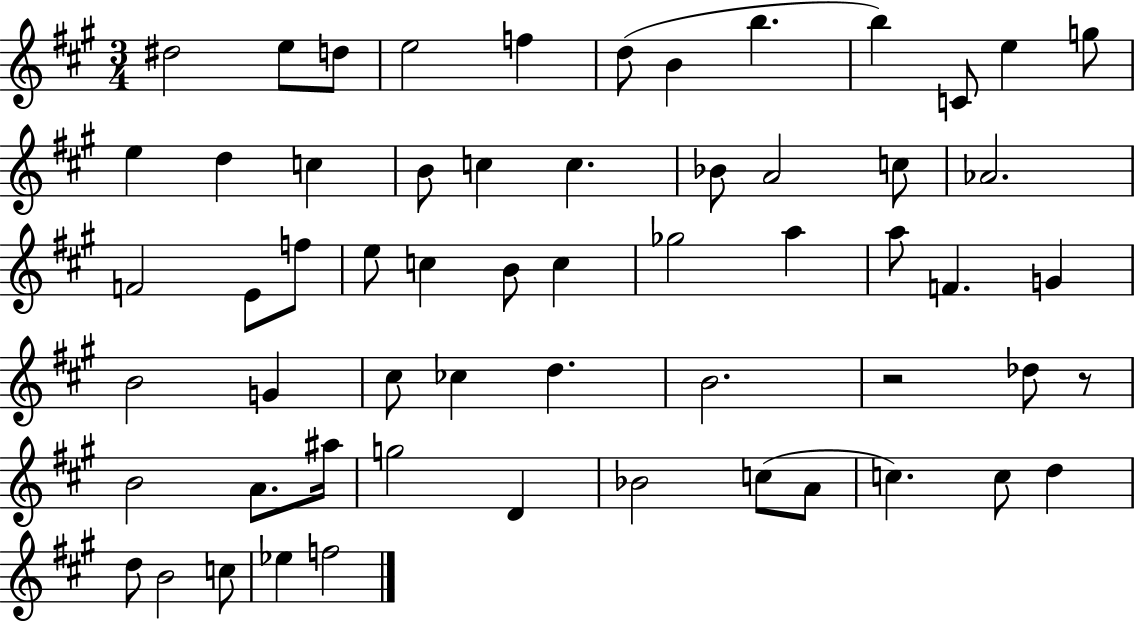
{
  \clef treble
  \numericTimeSignature
  \time 3/4
  \key a \major
  dis''2 e''8 d''8 | e''2 f''4 | d''8( b'4 b''4. | b''4) c'8 e''4 g''8 | \break e''4 d''4 c''4 | b'8 c''4 c''4. | bes'8 a'2 c''8 | aes'2. | \break f'2 e'8 f''8 | e''8 c''4 b'8 c''4 | ges''2 a''4 | a''8 f'4. g'4 | \break b'2 g'4 | cis''8 ces''4 d''4. | b'2. | r2 des''8 r8 | \break b'2 a'8. ais''16 | g''2 d'4 | bes'2 c''8( a'8 | c''4.) c''8 d''4 | \break d''8 b'2 c''8 | ees''4 f''2 | \bar "|."
}